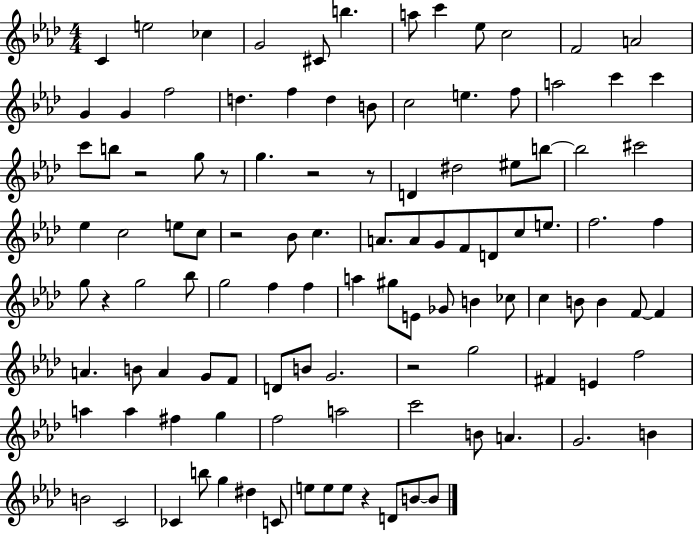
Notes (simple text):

C4/q E5/h Cb5/q G4/h C#4/e B5/q. A5/e C6/q Eb5/e C5/h F4/h A4/h G4/q G4/q F5/h D5/q. F5/q D5/q B4/e C5/h E5/q. F5/e A5/h C6/q C6/q C6/e B5/e R/h G5/e R/e G5/q. R/h R/e D4/q D#5/h E#5/e B5/e B5/h C#6/h Eb5/q C5/h E5/e C5/e R/h Bb4/e C5/q. A4/e. A4/e G4/e F4/e D4/e C5/e E5/e. F5/h. F5/q G5/e R/q G5/h Bb5/e G5/h F5/q F5/q A5/q G#5/e E4/e Gb4/e B4/q Cb5/e C5/q B4/e B4/q F4/e F4/q A4/q. B4/e A4/q G4/e F4/e D4/e B4/e G4/h. R/h G5/h F#4/q E4/q F5/h A5/q A5/q F#5/q G5/q F5/h A5/h C6/h B4/e A4/q. G4/h. B4/q B4/h C4/h Cb4/q B5/e G5/q D#5/q C4/e E5/e E5/e E5/e R/q D4/e B4/e B4/e